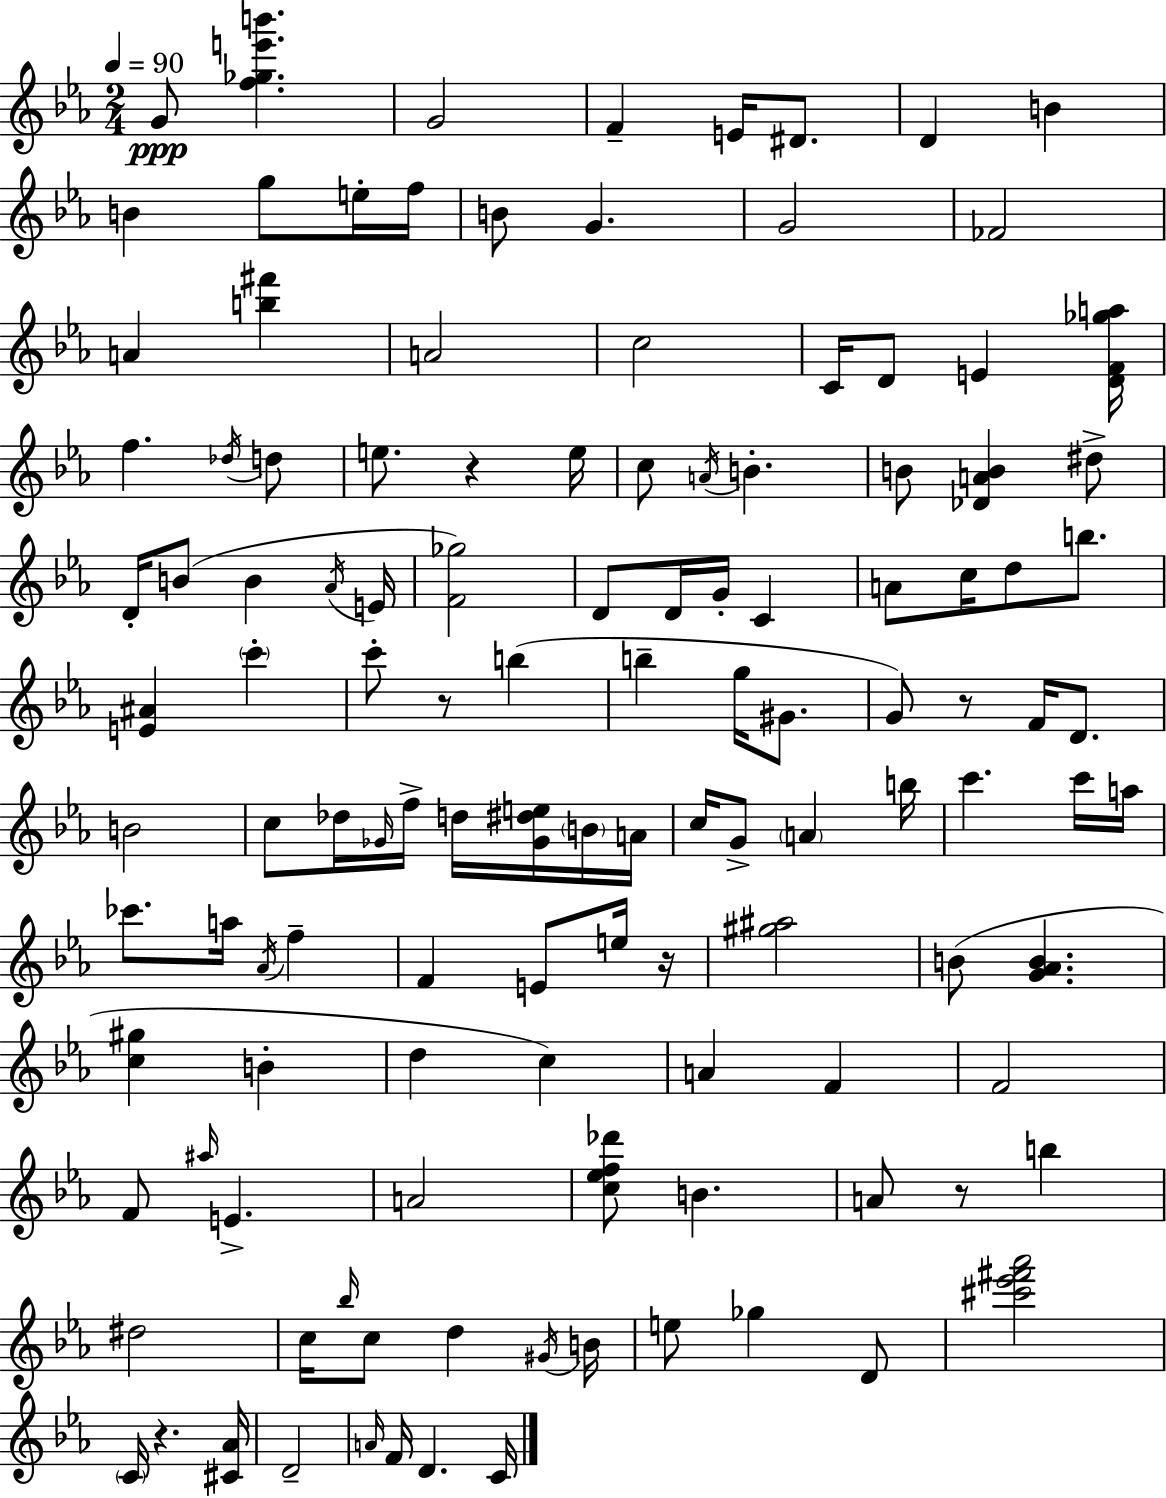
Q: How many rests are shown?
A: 6